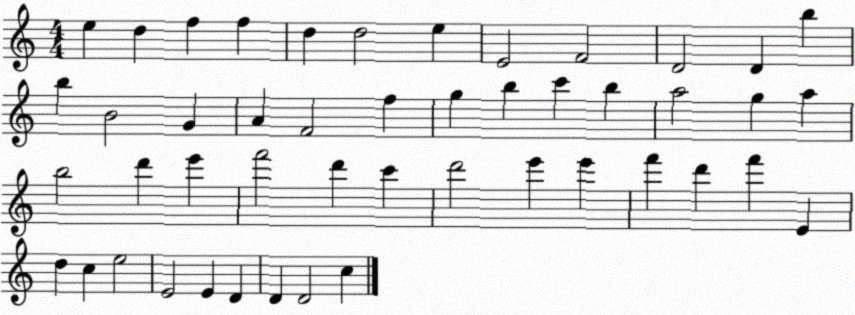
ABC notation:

X:1
T:
M:4/4
L:1/8
K:C
e2 d2 f2 f2 | d2 d4 e2 | E4 F4 | D4 D2 b2 |
b2 B4 G2 | A2 F4 f2 | g2 b2 c'2 b2 | a4 g2 a2 |
b4 d'2 e'2 | f'4 d'2 c'2 | d'4 e'2 e'2 | f'2 d'2 f'2 E2 |
d2 c2 e4 | E4 E2 D2 | D2 D4 c2 |]